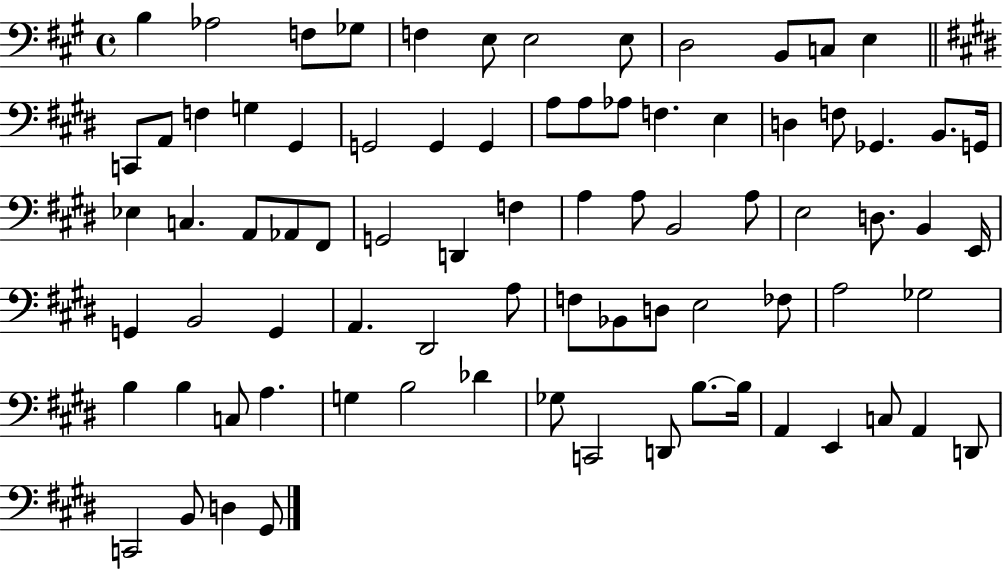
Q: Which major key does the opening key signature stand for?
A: A major